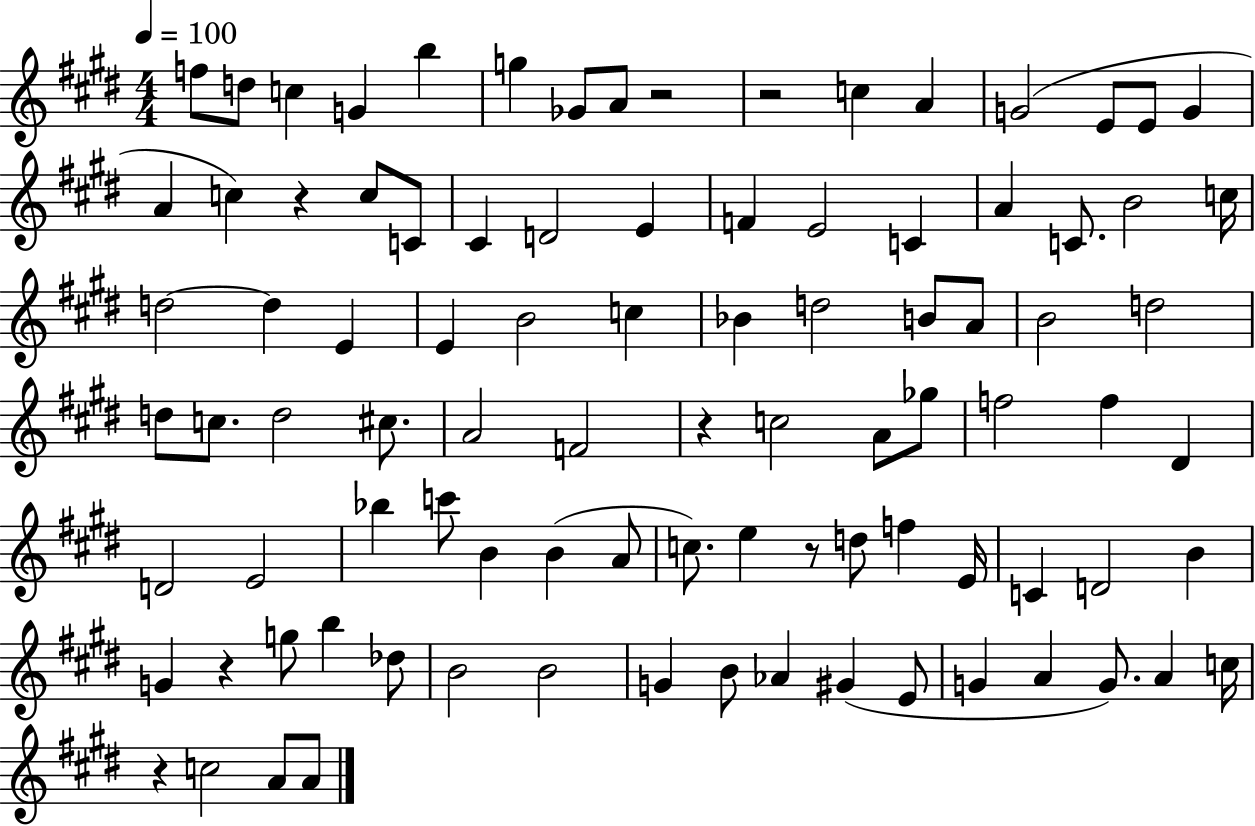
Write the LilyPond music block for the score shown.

{
  \clef treble
  \numericTimeSignature
  \time 4/4
  \key e \major
  \tempo 4 = 100
  f''8 d''8 c''4 g'4 b''4 | g''4 ges'8 a'8 r2 | r2 c''4 a'4 | g'2( e'8 e'8 g'4 | \break a'4 c''4) r4 c''8 c'8 | cis'4 d'2 e'4 | f'4 e'2 c'4 | a'4 c'8. b'2 c''16 | \break d''2~ d''4 e'4 | e'4 b'2 c''4 | bes'4 d''2 b'8 a'8 | b'2 d''2 | \break d''8 c''8. d''2 cis''8. | a'2 f'2 | r4 c''2 a'8 ges''8 | f''2 f''4 dis'4 | \break d'2 e'2 | bes''4 c'''8 b'4 b'4( a'8 | c''8.) e''4 r8 d''8 f''4 e'16 | c'4 d'2 b'4 | \break g'4 r4 g''8 b''4 des''8 | b'2 b'2 | g'4 b'8 aes'4 gis'4( e'8 | g'4 a'4 g'8.) a'4 c''16 | \break r4 c''2 a'8 a'8 | \bar "|."
}